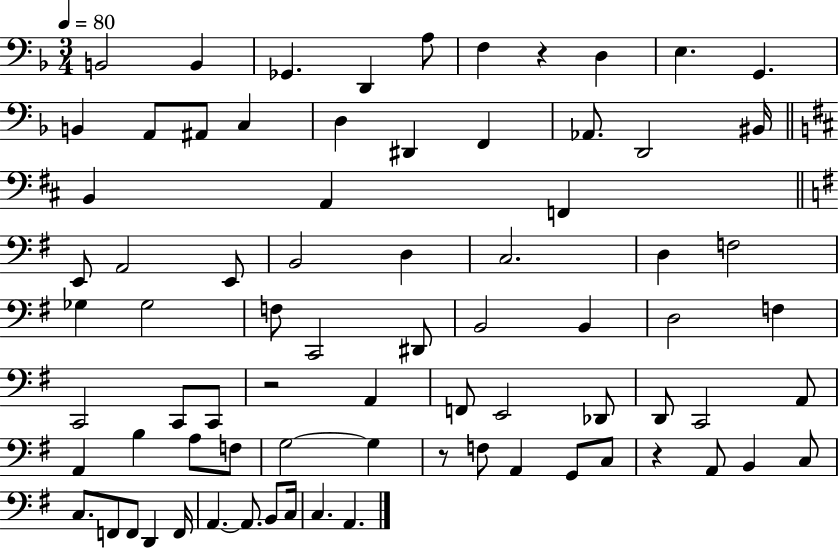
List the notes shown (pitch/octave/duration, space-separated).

B2/h B2/q Gb2/q. D2/q A3/e F3/q R/q D3/q E3/q. G2/q. B2/q A2/e A#2/e C3/q D3/q D#2/q F2/q Ab2/e. D2/h B#2/s B2/q A2/q F2/q E2/e A2/h E2/e B2/h D3/q C3/h. D3/q F3/h Gb3/q Gb3/h F3/e C2/h D#2/e B2/h B2/q D3/h F3/q C2/h C2/e C2/e R/h A2/q F2/e E2/h Db2/e D2/e C2/h A2/e A2/q B3/q A3/e F3/e G3/h G3/q R/e F3/e A2/q G2/e C3/e R/q A2/e B2/q C3/e C3/e. F2/e F2/e D2/q F2/s A2/q. A2/e. B2/e C3/s C3/q. A2/q.